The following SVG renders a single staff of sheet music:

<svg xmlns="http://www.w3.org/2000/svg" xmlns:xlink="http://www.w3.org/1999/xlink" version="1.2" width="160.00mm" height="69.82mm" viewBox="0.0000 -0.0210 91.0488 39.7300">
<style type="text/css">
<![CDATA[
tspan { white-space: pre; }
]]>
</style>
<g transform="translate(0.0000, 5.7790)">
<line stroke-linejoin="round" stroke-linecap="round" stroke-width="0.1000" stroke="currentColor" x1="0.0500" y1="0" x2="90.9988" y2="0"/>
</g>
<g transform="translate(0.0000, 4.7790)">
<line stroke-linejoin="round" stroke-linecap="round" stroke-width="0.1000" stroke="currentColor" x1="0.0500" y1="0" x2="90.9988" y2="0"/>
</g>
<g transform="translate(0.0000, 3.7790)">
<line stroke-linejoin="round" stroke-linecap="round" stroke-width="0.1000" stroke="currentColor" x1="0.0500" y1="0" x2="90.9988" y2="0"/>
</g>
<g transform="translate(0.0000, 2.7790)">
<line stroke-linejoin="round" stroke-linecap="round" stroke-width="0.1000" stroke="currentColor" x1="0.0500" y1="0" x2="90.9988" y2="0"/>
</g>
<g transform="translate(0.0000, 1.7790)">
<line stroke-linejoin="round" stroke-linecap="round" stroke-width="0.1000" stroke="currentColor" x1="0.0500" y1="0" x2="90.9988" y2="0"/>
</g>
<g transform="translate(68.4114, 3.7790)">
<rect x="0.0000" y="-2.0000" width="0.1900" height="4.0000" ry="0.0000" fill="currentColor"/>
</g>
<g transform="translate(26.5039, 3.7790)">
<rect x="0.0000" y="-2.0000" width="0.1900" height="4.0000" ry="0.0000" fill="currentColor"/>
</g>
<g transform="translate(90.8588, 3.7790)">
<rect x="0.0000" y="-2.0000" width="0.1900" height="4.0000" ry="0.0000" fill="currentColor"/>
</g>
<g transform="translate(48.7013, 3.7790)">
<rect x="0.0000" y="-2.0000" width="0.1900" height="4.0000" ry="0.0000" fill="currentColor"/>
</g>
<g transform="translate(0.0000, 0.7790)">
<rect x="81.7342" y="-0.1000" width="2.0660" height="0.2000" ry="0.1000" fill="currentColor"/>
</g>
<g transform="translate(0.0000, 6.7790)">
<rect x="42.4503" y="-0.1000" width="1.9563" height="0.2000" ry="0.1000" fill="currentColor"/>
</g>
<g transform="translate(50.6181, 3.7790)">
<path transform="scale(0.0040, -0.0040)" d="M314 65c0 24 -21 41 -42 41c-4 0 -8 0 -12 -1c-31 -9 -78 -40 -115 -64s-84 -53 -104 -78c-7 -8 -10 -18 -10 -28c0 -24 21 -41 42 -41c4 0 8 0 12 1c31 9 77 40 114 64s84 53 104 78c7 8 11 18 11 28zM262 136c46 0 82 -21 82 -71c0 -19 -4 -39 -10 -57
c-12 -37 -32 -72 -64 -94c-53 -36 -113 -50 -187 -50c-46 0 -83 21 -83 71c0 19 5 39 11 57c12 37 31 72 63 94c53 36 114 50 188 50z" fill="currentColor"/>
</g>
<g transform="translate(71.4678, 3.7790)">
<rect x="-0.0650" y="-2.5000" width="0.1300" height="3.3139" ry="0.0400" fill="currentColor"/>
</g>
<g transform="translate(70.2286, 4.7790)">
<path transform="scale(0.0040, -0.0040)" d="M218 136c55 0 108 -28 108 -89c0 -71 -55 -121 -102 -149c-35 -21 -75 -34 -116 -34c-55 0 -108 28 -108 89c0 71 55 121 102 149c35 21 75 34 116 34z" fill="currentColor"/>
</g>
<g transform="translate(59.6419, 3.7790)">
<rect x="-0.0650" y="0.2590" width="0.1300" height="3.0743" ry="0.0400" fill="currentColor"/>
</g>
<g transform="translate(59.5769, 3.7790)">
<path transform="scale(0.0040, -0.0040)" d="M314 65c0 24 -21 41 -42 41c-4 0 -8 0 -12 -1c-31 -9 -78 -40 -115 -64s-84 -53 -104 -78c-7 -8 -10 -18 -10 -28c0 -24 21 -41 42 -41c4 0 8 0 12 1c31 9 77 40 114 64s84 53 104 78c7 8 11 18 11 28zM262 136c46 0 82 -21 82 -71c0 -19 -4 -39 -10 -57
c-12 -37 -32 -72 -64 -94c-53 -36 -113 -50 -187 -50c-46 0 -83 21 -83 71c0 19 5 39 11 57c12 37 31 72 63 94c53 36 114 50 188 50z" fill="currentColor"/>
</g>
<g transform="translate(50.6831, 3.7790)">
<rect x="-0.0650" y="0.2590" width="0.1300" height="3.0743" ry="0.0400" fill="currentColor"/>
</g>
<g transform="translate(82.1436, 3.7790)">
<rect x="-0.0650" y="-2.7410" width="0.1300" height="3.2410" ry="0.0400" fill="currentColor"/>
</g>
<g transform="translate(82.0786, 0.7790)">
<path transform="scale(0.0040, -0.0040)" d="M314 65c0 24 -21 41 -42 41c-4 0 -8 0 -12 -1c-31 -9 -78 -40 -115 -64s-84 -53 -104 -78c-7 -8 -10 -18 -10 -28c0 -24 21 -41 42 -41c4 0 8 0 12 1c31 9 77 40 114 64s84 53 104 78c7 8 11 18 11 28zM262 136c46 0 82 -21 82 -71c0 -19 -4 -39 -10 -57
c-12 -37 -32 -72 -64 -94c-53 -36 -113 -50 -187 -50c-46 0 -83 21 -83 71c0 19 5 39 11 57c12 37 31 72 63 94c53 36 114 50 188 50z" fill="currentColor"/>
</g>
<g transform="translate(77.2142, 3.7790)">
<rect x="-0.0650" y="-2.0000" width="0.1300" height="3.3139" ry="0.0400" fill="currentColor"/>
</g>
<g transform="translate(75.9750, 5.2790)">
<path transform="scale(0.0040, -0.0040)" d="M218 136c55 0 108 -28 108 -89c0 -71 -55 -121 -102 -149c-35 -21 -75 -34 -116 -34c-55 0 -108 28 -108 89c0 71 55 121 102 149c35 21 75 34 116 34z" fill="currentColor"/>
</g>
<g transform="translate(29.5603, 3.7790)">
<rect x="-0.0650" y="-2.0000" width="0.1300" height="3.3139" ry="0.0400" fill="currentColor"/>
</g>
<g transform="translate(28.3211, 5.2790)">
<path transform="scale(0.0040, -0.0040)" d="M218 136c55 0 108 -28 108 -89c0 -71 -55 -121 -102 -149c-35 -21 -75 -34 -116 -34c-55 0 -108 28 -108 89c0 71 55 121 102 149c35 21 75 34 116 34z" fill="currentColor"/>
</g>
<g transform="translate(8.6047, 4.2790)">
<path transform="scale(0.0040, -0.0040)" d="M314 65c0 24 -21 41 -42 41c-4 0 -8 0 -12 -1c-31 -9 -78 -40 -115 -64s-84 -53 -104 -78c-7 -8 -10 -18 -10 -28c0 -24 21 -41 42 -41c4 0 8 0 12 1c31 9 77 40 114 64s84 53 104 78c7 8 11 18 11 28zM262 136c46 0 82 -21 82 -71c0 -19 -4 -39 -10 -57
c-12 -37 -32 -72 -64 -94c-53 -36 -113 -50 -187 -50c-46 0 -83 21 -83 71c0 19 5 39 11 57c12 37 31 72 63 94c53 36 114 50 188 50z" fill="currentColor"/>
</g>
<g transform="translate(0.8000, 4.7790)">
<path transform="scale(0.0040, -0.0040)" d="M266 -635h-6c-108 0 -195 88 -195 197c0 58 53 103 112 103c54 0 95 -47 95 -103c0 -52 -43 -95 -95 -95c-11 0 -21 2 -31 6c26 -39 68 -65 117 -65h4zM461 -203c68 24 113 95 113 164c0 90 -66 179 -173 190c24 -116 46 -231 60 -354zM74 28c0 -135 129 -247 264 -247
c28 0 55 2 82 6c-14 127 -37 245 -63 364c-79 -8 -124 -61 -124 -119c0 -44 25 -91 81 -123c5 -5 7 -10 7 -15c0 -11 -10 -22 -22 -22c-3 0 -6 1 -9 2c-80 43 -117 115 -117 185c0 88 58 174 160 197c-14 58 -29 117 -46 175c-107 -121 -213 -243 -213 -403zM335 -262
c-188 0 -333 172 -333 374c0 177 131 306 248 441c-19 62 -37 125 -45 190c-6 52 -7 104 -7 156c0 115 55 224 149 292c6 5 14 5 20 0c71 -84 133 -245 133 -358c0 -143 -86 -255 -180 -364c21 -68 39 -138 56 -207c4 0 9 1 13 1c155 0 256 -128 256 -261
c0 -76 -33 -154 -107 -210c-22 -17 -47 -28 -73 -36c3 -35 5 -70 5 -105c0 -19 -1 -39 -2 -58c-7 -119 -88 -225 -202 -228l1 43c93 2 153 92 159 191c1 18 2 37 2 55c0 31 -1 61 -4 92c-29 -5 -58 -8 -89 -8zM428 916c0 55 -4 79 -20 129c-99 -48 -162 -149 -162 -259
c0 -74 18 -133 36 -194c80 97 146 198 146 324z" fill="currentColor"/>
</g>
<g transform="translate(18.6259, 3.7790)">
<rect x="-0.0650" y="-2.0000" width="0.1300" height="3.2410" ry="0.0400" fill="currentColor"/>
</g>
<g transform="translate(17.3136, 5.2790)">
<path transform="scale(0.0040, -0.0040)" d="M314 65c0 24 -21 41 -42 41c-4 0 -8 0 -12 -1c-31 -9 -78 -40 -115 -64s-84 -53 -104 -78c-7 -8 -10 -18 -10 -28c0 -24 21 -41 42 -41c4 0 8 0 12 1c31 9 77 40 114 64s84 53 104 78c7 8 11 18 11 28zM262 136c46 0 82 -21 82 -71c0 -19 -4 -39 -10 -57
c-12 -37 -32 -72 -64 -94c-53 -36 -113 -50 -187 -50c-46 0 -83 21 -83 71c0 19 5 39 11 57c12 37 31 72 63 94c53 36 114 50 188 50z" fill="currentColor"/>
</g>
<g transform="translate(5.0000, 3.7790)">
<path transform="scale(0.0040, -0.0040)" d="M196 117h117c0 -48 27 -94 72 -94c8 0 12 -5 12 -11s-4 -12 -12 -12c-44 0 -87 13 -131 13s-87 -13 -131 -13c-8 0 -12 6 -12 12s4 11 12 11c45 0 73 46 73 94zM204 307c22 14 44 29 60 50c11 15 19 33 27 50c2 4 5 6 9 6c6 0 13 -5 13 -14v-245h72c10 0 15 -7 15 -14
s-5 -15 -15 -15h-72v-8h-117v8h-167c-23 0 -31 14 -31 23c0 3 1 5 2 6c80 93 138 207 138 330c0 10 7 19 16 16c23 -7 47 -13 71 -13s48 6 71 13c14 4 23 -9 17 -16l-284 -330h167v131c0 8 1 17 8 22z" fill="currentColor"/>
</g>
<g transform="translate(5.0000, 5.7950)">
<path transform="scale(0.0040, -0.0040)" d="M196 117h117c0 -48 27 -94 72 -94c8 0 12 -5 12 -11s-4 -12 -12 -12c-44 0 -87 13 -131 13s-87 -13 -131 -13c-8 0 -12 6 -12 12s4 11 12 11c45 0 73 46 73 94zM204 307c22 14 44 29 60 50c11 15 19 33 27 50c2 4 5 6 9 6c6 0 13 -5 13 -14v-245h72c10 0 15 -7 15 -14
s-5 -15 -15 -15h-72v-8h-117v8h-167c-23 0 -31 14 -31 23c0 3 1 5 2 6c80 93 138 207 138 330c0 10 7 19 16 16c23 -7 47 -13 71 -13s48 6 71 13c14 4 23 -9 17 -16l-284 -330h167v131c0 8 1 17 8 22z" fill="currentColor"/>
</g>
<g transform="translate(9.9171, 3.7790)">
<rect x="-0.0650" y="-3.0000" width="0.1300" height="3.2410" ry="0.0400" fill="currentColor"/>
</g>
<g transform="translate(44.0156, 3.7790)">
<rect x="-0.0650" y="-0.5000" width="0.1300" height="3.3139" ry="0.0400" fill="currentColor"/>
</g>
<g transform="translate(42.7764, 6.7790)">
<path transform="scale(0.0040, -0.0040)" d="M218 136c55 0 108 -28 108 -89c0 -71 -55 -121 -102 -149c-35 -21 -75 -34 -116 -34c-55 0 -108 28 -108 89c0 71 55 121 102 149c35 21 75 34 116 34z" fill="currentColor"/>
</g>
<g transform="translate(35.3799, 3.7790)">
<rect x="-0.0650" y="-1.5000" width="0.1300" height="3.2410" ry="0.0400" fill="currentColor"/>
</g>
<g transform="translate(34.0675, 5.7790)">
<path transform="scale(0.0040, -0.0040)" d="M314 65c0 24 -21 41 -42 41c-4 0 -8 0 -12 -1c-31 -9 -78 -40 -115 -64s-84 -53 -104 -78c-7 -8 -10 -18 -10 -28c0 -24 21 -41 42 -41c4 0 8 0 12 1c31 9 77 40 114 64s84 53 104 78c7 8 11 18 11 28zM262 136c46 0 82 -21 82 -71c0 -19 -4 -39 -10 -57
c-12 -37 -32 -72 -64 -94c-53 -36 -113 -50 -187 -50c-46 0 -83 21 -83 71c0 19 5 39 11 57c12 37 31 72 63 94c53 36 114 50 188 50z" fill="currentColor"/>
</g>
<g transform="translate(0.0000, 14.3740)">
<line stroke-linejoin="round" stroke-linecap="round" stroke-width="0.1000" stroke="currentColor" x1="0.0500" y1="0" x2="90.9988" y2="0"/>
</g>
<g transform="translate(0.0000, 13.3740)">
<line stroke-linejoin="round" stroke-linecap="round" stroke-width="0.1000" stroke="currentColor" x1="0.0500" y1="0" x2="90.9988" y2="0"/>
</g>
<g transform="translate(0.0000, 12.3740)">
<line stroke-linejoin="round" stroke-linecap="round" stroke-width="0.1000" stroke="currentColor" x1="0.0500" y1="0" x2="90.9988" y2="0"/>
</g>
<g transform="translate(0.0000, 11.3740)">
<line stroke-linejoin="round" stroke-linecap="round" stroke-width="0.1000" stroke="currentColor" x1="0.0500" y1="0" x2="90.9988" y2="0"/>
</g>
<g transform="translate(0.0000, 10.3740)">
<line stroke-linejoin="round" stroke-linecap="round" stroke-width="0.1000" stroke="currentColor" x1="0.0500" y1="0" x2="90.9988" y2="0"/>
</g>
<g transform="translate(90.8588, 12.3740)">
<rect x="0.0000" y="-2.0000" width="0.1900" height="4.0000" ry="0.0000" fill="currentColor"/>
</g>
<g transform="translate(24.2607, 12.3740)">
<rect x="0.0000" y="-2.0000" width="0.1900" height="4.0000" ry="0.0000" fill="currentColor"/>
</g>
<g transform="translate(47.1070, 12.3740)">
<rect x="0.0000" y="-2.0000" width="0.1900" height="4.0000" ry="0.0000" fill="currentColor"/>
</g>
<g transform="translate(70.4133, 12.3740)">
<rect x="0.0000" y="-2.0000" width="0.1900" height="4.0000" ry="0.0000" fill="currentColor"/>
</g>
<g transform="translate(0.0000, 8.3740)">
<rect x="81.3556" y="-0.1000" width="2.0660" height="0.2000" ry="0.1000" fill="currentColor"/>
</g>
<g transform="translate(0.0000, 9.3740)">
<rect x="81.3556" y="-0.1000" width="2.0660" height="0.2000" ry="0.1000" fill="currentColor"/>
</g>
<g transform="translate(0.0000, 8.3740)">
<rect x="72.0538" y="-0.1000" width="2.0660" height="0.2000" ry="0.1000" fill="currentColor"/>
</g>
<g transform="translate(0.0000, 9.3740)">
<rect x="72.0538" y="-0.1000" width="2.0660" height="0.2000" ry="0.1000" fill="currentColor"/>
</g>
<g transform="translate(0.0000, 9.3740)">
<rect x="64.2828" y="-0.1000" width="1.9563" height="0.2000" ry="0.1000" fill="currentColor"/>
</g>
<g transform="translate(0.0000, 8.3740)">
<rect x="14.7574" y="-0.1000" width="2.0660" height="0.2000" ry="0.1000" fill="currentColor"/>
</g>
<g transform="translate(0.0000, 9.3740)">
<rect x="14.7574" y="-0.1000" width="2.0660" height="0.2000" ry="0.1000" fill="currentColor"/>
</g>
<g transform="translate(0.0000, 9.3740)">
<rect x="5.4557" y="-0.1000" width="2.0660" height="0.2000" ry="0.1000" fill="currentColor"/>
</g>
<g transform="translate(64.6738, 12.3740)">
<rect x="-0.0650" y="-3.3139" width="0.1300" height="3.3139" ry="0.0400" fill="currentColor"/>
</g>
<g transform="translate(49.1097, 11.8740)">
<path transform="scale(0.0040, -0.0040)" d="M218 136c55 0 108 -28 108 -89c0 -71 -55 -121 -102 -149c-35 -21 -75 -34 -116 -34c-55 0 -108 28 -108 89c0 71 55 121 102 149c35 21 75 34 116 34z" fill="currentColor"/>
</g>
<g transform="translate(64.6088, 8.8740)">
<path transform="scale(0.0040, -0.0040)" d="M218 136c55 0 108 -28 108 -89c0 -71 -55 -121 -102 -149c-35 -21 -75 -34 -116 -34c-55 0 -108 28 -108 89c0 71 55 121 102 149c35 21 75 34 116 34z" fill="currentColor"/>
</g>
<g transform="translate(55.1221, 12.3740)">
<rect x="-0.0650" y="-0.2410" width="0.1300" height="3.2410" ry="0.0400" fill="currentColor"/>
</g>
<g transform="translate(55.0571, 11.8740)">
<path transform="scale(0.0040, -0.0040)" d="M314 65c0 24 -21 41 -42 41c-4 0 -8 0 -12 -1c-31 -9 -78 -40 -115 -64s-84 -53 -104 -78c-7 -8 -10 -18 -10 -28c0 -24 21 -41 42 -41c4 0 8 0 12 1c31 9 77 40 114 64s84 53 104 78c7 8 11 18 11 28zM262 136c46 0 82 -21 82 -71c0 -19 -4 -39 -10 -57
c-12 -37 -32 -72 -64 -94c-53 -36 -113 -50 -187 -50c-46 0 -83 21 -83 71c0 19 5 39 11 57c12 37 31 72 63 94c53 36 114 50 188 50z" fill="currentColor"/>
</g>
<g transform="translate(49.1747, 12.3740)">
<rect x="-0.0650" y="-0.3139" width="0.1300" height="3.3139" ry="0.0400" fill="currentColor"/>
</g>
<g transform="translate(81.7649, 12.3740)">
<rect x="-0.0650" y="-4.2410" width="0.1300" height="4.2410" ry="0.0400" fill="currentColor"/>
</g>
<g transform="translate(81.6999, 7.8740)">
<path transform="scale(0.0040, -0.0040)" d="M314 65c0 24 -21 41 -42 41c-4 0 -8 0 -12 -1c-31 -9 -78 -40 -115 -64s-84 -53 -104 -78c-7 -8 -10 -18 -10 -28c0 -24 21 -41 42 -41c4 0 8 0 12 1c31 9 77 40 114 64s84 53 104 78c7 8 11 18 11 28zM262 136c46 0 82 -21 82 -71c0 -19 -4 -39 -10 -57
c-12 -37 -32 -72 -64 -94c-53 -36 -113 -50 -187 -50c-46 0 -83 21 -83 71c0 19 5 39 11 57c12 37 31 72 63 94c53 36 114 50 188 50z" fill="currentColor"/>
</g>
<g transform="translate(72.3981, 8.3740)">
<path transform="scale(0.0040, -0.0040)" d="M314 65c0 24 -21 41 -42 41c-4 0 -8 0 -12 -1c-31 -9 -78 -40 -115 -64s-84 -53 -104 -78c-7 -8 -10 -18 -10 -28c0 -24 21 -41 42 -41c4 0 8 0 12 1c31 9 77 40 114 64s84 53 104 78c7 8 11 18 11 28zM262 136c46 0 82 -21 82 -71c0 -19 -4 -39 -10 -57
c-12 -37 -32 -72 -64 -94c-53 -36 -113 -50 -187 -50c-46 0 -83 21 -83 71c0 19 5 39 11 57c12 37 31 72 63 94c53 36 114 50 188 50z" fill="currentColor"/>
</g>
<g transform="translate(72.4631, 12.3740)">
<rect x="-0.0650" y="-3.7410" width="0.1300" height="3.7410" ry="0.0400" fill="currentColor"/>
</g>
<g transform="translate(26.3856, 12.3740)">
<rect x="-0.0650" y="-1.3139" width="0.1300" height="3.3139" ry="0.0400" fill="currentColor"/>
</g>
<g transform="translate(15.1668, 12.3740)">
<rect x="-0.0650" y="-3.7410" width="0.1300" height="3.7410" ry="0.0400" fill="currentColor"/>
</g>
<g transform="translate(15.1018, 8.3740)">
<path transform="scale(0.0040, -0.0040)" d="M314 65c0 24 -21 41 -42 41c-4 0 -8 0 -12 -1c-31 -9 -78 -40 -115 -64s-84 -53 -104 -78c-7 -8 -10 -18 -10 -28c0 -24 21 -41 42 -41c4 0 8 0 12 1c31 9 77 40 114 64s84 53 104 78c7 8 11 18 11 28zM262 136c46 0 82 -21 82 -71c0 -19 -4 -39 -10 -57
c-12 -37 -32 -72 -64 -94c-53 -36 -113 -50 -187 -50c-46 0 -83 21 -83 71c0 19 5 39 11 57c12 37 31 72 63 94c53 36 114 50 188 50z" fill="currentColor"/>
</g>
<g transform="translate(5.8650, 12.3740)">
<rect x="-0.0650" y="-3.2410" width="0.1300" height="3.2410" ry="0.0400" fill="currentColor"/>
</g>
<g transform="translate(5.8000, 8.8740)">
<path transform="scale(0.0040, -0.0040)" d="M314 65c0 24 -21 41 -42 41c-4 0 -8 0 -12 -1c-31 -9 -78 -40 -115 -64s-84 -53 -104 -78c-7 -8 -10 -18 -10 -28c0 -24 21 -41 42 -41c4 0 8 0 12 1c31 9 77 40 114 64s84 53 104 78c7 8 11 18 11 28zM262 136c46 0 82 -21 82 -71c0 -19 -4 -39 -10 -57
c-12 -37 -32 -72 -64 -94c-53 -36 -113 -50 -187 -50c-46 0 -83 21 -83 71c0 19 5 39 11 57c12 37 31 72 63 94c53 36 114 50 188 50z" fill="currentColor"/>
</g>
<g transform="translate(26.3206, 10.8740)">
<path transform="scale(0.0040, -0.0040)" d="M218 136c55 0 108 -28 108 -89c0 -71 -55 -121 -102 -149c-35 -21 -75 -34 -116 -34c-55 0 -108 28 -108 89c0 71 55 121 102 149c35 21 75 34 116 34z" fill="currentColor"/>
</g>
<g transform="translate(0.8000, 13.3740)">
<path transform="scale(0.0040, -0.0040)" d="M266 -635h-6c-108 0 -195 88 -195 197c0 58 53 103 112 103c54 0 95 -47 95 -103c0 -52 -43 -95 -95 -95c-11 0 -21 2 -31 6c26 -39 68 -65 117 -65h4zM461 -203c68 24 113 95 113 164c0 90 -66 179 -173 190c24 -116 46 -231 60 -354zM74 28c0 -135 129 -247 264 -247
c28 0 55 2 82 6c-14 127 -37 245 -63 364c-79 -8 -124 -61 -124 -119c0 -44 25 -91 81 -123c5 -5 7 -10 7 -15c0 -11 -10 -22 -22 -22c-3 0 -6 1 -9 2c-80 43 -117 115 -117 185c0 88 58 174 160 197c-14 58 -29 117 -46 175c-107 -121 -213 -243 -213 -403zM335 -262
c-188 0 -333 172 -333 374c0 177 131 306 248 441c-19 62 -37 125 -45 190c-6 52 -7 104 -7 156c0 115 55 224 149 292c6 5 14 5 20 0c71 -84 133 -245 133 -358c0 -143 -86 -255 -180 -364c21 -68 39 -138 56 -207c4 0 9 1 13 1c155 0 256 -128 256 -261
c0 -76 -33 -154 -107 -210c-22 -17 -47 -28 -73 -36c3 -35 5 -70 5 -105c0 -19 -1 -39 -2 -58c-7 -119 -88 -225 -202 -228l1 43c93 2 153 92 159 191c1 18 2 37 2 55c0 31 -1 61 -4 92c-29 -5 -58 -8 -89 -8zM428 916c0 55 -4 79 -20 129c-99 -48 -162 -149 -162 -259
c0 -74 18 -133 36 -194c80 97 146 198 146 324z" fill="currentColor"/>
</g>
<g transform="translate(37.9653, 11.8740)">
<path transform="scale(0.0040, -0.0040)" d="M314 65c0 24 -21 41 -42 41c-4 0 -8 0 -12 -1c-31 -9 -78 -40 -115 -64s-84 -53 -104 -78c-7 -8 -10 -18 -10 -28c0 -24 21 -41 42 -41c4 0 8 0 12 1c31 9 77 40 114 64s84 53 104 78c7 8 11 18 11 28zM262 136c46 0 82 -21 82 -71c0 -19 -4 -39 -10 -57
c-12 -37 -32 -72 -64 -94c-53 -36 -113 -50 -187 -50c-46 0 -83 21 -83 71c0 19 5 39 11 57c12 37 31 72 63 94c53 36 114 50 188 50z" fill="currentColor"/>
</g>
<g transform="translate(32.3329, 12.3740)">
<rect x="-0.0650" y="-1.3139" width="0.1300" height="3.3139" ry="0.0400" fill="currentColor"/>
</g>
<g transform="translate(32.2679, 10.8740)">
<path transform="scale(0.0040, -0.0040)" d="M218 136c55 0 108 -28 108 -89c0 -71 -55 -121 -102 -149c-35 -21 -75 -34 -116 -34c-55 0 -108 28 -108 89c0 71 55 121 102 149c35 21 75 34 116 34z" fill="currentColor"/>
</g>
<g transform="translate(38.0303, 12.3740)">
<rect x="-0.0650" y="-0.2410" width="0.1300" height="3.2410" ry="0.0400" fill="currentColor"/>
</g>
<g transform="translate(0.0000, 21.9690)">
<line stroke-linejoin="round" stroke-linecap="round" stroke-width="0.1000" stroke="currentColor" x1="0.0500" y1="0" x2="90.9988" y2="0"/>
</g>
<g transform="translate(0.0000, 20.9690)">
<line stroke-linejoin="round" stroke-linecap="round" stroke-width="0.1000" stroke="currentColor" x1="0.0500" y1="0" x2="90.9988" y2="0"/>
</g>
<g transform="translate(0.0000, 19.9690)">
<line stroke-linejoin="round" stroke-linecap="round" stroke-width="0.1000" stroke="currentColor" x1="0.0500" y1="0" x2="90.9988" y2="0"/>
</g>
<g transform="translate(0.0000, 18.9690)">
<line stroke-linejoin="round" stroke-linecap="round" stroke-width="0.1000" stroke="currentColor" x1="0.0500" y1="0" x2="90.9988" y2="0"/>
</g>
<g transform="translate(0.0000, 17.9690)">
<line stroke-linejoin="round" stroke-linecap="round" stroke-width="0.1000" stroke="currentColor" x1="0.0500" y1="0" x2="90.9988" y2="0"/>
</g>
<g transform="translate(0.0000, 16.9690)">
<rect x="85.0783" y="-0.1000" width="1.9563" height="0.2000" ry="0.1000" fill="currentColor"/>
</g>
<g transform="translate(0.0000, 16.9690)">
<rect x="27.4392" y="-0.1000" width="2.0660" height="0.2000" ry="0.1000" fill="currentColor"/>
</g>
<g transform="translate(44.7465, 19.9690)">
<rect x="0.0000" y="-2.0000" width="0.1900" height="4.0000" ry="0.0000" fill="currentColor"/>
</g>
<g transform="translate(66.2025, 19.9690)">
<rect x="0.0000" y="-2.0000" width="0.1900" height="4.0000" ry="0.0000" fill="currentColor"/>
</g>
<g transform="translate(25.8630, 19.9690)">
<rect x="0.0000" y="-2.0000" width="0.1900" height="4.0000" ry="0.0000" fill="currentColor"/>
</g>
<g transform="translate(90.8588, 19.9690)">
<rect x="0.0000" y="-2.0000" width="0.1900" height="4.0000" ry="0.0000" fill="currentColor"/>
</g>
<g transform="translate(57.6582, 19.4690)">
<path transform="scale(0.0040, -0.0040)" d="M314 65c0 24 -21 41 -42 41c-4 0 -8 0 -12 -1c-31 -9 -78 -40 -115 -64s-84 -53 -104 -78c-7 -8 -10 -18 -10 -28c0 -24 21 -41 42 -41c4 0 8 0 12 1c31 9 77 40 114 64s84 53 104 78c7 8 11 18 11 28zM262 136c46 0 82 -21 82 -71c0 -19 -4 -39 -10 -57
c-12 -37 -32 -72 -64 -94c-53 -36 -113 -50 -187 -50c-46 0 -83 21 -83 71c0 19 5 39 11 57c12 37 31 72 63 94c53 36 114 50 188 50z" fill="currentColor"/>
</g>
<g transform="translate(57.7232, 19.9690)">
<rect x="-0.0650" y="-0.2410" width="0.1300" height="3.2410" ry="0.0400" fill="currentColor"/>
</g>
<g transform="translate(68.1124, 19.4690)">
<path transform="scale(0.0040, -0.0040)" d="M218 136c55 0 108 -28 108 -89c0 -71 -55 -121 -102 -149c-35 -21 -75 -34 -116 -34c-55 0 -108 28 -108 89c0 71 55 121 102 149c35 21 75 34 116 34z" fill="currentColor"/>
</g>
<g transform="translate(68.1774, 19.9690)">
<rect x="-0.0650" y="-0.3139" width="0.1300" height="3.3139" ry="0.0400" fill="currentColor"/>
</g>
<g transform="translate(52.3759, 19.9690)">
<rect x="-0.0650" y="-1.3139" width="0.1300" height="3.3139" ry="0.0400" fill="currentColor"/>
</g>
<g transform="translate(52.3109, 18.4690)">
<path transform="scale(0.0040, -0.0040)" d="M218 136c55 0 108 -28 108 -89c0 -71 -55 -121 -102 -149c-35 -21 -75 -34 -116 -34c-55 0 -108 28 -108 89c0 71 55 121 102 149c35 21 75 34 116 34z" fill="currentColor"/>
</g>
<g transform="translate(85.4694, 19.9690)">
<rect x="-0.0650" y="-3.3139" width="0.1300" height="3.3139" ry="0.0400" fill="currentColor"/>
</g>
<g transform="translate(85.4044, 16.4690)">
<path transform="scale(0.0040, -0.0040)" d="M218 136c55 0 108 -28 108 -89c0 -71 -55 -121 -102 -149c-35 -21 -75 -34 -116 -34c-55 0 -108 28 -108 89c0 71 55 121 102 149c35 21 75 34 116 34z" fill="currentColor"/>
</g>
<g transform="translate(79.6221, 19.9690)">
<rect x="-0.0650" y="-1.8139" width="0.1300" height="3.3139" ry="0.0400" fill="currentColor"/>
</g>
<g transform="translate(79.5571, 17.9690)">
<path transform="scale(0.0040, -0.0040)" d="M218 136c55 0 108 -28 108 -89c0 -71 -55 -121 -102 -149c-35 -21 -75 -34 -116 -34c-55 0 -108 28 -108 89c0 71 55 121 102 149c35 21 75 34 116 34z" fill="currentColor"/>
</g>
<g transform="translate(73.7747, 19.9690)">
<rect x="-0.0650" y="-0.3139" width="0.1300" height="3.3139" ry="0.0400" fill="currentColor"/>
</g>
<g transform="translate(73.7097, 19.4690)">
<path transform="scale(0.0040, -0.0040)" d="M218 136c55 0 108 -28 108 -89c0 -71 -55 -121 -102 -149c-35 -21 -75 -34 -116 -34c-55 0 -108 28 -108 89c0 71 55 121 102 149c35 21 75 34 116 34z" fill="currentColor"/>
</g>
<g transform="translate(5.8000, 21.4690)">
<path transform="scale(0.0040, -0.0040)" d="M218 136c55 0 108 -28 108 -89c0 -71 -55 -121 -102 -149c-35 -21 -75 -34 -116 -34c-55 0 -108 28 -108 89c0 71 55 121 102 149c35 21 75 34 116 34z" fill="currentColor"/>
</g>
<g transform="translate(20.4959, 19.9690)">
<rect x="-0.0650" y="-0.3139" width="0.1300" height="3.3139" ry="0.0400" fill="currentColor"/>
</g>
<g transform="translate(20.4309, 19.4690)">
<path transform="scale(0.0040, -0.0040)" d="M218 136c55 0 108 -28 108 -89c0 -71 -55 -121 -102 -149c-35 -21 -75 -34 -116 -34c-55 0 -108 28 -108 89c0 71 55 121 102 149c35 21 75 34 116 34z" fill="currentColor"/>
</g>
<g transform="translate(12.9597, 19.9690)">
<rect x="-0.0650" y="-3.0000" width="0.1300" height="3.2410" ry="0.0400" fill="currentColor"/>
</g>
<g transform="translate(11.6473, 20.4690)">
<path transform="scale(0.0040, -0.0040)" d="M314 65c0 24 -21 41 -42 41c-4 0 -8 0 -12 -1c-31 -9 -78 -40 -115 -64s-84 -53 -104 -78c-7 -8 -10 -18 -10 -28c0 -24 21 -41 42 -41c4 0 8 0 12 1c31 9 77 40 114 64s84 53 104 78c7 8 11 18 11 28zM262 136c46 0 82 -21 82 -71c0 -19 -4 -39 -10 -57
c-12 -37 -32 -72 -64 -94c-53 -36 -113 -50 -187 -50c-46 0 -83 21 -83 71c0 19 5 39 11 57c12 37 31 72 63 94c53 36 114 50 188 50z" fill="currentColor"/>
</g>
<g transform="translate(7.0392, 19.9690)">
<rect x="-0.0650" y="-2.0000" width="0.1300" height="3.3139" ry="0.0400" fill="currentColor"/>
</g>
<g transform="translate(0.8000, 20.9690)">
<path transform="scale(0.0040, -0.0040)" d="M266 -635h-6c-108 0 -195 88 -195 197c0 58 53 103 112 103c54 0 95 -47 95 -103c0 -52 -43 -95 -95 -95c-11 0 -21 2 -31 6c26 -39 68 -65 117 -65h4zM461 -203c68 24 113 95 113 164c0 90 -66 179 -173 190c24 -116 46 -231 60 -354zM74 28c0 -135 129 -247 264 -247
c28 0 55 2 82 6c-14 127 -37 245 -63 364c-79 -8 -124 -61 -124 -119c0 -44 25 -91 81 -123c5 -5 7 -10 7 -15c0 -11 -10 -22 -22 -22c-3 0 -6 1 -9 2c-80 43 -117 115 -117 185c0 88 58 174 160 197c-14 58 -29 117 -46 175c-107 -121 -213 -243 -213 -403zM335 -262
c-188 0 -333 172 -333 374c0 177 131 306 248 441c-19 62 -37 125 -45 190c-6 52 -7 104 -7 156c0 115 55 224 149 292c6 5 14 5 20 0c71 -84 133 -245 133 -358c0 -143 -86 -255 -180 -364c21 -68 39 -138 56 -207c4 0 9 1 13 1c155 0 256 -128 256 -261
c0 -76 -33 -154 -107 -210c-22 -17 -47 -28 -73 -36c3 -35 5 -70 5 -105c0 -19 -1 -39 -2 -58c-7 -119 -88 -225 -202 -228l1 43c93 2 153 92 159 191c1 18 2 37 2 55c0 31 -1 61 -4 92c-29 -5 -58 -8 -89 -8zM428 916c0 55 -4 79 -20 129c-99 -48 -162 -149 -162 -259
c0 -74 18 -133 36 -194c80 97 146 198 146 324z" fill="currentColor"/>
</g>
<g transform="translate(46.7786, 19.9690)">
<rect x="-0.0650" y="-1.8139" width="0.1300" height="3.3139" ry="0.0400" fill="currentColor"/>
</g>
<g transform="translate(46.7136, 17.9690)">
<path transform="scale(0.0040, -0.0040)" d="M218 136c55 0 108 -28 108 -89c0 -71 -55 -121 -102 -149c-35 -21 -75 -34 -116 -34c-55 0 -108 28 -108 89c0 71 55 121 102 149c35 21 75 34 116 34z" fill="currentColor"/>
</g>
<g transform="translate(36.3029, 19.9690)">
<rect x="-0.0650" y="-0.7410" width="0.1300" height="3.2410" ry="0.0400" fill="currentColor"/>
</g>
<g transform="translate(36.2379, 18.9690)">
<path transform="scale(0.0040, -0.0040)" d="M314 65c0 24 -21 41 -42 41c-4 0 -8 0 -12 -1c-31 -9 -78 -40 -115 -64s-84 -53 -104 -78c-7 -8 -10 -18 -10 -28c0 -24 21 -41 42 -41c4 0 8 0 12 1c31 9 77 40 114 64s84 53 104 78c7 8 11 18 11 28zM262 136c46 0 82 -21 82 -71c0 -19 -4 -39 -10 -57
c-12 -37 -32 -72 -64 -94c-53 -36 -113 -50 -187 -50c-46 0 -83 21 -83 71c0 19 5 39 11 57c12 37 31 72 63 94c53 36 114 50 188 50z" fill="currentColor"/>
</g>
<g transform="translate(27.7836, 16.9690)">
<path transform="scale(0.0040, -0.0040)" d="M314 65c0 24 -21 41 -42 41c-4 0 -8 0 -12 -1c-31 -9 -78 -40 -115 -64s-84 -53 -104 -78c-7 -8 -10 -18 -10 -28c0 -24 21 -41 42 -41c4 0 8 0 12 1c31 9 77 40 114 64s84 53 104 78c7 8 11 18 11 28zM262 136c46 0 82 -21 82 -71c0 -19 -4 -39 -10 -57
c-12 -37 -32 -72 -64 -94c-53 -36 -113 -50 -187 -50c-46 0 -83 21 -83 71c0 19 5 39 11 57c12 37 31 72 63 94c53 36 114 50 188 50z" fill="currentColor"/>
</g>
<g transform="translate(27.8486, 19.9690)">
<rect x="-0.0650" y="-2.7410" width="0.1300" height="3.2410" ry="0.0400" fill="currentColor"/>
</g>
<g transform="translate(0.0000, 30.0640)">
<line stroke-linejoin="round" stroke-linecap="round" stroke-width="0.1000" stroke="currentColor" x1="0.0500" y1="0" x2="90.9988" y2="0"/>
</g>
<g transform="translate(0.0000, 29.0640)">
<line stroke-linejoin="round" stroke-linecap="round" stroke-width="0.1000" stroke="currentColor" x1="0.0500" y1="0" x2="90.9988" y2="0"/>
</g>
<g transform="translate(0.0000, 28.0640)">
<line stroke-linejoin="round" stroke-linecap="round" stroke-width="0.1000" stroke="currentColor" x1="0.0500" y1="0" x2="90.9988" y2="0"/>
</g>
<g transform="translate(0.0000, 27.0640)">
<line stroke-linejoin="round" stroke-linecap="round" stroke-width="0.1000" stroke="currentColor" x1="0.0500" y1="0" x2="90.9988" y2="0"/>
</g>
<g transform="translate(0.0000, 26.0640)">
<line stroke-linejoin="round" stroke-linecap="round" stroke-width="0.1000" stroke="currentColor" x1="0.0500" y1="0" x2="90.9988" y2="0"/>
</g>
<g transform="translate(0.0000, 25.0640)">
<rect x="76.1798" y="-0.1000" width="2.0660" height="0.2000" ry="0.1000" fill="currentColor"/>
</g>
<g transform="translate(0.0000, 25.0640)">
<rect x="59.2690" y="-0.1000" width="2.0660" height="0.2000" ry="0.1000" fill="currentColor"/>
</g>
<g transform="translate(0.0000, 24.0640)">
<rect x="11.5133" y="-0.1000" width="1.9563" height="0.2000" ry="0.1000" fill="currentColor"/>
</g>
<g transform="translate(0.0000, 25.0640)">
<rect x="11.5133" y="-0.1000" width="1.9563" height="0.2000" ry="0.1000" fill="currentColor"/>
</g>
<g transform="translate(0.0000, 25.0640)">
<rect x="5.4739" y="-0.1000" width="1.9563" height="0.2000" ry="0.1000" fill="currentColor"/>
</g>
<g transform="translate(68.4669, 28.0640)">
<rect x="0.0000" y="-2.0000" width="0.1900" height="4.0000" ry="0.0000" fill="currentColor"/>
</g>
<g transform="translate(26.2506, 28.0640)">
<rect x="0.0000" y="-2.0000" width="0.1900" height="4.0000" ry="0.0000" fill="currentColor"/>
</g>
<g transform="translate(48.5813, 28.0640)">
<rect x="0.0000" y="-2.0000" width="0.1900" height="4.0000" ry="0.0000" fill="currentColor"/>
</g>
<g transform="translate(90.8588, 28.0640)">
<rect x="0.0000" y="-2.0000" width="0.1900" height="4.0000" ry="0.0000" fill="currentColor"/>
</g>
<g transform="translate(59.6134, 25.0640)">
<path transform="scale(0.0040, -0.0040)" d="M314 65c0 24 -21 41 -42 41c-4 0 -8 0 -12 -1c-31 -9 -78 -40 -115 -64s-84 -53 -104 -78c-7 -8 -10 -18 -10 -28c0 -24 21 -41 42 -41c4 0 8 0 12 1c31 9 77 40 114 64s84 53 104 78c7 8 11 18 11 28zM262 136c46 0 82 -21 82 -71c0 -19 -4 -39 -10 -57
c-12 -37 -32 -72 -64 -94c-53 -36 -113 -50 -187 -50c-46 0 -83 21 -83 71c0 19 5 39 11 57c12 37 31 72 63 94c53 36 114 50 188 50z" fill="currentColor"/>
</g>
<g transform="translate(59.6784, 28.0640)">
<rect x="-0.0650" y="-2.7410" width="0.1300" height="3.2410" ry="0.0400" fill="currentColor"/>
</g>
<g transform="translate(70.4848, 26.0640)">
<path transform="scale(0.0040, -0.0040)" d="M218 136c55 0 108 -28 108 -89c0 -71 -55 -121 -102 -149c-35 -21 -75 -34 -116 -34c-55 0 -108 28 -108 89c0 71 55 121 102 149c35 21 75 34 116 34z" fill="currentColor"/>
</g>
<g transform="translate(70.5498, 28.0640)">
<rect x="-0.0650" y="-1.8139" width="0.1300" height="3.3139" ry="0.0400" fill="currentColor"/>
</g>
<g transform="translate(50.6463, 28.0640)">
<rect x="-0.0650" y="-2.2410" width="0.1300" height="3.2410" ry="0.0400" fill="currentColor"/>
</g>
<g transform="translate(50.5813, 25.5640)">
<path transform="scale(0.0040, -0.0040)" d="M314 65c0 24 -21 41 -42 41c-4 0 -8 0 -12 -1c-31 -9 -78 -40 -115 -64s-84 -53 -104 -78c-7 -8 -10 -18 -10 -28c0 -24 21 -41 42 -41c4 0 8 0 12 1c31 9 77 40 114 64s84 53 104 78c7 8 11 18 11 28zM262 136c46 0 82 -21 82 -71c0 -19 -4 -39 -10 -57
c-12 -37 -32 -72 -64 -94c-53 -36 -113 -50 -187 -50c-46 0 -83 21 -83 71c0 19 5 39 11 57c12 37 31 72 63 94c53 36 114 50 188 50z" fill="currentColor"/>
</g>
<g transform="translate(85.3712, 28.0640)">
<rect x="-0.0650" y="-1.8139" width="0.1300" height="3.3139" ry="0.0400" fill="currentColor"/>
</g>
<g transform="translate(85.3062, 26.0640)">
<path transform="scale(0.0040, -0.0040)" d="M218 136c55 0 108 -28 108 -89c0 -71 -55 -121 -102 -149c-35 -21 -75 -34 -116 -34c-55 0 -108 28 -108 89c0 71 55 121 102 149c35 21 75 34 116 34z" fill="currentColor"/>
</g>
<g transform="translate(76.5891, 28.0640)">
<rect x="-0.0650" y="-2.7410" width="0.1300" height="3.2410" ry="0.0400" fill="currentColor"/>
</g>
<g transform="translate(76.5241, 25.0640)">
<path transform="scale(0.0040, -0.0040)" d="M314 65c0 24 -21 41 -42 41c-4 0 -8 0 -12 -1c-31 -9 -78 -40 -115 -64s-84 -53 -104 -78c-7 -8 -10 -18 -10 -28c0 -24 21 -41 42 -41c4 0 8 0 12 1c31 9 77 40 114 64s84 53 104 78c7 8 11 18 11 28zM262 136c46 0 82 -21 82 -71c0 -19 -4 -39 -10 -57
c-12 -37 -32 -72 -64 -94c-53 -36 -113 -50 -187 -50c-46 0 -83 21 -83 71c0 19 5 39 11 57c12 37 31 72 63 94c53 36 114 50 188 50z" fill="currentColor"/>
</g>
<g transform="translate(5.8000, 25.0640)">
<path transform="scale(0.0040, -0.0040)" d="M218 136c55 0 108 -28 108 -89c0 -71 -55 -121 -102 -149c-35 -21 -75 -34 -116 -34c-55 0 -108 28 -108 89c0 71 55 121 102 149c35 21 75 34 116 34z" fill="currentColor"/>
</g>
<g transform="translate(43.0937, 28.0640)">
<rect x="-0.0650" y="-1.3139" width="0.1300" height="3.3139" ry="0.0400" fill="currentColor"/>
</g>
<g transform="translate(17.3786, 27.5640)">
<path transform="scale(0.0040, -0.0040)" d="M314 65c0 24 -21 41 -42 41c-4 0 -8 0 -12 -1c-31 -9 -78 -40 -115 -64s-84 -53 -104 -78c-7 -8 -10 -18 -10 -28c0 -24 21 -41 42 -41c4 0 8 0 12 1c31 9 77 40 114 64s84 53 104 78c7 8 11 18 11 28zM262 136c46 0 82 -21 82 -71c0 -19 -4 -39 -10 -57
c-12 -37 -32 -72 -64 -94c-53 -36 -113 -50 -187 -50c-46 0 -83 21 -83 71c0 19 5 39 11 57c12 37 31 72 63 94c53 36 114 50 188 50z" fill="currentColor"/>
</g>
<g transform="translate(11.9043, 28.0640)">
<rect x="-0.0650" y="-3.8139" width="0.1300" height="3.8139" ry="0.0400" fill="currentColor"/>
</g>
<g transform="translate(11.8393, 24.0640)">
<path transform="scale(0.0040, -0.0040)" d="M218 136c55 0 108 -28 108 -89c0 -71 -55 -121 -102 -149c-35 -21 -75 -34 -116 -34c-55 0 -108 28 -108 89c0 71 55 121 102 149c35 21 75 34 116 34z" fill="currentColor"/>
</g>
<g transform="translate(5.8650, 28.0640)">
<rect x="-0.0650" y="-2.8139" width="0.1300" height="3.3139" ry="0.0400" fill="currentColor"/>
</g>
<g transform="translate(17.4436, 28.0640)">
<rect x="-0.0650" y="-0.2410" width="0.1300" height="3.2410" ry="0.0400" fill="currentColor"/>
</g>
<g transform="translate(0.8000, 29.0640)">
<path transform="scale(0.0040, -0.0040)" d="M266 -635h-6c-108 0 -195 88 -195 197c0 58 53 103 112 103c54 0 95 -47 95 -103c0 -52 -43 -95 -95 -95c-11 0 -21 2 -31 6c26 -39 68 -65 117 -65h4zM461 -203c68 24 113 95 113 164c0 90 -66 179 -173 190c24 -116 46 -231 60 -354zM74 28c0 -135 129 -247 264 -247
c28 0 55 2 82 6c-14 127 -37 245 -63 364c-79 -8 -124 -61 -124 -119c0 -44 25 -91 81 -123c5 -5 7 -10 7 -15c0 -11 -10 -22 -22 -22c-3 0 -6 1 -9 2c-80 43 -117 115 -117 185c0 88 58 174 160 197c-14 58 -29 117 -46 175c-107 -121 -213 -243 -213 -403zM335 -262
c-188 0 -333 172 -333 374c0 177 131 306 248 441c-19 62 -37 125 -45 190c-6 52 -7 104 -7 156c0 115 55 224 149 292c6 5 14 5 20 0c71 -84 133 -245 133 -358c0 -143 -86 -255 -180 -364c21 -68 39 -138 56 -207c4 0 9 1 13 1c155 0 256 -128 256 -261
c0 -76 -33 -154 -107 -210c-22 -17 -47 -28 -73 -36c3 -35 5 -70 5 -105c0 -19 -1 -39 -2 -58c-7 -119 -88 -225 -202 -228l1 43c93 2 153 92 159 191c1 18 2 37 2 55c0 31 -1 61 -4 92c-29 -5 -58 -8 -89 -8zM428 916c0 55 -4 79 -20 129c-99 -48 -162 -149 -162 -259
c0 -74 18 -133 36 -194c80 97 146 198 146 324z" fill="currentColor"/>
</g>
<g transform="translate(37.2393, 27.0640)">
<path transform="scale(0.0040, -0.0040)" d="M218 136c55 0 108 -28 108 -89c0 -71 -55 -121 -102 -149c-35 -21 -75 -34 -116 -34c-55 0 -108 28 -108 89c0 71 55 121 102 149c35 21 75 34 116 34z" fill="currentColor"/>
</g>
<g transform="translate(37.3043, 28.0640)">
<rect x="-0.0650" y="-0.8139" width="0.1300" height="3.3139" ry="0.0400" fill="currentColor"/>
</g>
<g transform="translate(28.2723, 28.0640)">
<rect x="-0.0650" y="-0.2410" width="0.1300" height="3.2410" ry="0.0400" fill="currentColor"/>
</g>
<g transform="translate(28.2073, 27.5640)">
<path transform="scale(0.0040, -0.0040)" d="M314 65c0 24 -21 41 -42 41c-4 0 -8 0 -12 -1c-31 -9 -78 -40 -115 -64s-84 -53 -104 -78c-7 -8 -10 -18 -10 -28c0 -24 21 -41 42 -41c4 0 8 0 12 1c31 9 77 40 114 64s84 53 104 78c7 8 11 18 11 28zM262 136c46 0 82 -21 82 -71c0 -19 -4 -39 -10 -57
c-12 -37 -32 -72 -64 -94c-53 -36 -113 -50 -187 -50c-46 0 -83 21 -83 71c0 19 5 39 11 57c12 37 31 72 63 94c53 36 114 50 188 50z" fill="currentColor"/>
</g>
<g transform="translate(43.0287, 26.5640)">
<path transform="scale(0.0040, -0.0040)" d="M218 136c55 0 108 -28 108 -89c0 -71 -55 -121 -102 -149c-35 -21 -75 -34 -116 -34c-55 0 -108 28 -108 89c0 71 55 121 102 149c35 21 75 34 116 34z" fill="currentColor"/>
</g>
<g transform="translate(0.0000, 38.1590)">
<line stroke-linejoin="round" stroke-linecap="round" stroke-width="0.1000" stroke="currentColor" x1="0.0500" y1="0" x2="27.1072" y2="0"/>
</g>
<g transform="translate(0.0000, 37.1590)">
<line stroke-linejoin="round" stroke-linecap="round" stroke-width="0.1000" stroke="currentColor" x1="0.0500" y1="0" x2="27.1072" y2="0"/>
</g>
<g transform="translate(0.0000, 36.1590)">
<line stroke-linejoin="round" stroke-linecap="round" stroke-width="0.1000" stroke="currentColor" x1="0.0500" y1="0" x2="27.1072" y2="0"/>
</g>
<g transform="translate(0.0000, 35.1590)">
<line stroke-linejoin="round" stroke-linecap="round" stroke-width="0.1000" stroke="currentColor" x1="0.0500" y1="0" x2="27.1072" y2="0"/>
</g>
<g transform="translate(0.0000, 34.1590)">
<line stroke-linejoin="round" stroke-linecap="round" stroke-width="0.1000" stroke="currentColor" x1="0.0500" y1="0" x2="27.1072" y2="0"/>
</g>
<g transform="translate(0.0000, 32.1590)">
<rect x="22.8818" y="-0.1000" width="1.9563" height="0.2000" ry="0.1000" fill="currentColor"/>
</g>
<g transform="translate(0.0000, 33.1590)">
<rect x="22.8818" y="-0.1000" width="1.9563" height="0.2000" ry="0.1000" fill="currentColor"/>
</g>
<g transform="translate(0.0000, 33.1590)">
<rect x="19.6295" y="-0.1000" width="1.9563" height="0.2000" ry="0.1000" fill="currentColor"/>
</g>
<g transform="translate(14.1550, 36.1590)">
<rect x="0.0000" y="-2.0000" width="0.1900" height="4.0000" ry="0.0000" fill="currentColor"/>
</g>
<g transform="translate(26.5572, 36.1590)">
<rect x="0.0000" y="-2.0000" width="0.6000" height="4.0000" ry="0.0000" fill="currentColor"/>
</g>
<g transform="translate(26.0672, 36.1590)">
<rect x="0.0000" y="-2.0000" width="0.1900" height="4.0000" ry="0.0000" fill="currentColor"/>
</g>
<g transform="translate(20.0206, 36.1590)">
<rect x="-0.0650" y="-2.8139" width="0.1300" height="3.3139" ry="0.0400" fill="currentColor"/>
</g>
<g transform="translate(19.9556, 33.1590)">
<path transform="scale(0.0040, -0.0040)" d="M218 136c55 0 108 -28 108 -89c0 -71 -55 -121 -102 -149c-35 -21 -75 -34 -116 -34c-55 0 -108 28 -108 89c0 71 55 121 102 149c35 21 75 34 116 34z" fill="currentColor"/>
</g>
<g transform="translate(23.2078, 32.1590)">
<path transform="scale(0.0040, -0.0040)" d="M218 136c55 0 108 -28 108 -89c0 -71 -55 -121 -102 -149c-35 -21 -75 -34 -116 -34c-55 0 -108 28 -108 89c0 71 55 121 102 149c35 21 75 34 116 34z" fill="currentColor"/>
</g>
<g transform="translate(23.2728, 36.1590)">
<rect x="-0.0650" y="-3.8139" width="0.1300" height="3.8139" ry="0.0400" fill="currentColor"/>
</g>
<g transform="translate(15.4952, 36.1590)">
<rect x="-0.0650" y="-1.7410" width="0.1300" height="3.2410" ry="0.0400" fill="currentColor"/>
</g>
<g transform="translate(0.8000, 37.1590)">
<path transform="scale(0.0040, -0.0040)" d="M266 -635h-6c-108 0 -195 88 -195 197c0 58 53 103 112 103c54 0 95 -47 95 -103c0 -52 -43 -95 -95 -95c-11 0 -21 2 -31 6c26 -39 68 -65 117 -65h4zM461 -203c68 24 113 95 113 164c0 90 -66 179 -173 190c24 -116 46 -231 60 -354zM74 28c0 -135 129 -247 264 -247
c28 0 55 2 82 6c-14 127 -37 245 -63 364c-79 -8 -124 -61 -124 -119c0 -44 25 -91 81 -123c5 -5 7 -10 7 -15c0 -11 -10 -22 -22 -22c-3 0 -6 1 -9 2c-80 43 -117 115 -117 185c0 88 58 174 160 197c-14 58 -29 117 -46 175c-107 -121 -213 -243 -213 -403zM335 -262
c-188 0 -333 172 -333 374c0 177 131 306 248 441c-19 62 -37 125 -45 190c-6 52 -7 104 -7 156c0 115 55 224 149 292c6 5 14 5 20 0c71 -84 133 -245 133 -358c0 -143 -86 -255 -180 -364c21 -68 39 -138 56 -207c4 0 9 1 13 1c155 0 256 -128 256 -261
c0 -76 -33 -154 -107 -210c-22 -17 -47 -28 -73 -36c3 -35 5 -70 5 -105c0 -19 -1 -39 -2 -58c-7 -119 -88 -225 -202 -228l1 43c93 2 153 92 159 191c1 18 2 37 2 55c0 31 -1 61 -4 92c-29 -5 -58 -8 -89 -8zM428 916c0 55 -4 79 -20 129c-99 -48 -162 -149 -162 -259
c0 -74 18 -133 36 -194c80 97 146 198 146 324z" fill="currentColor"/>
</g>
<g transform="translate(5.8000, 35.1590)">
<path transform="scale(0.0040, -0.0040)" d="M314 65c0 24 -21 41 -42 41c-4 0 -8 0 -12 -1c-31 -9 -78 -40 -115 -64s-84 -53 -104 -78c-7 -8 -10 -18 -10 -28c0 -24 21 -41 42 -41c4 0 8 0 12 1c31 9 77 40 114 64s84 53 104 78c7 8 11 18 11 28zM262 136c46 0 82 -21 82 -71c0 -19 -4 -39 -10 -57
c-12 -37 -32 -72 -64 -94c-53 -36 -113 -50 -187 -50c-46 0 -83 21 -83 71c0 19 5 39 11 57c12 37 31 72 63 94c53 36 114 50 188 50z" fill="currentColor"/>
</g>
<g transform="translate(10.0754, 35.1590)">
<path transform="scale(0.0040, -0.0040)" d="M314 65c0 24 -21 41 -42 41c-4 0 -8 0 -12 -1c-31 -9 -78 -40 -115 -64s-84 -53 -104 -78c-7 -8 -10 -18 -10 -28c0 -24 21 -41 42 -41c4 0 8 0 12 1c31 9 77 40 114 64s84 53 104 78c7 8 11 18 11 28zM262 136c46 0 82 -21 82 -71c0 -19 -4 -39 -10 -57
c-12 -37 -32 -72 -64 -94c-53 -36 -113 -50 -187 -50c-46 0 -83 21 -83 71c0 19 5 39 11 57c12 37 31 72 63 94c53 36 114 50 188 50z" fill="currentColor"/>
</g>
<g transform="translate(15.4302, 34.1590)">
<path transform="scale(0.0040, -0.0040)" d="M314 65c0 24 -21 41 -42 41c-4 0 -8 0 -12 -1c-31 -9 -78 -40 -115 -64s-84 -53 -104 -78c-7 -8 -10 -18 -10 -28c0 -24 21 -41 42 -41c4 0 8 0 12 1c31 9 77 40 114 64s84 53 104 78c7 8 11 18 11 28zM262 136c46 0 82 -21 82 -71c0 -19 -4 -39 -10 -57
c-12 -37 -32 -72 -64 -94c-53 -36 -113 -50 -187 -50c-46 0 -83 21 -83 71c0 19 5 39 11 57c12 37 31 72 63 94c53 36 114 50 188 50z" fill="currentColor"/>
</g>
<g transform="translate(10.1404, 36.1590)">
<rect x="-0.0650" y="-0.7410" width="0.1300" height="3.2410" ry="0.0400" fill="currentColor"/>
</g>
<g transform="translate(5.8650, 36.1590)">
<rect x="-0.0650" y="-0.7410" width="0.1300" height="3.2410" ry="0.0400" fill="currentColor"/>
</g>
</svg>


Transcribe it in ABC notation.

X:1
T:
M:4/4
L:1/8
K:C
A4 F4 | F2 E4 C2 | B4 B4 | G2 F2 a4 |
b4 c'4 | e2 e2 c4 | c2 c4 b2 | c'4 d'4 |
F2 A4 c2 | a4 d4 | f2 e2 c4 | c2 c2 f2 b2 |
a2 c'2 c4 | c4 d2 e2 | g4 a4 | f2 a4 f2 |
d4 d4 | f4 a2 c'2 |]